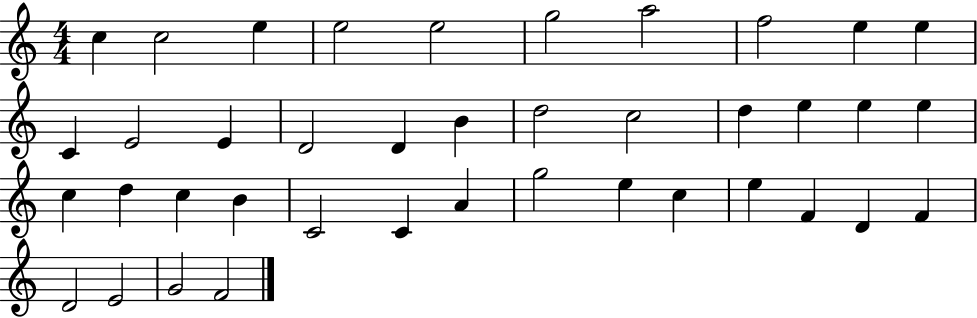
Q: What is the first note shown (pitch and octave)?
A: C5